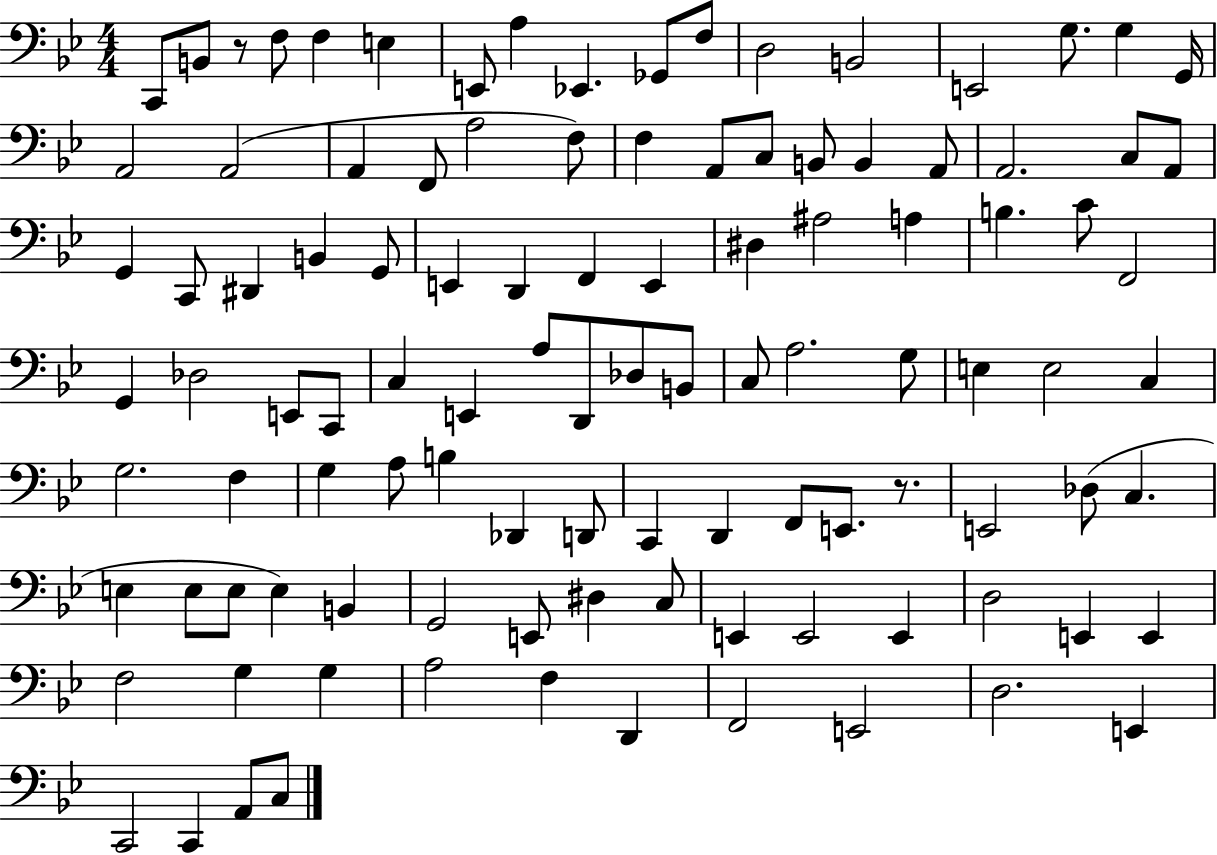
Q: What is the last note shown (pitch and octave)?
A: C3